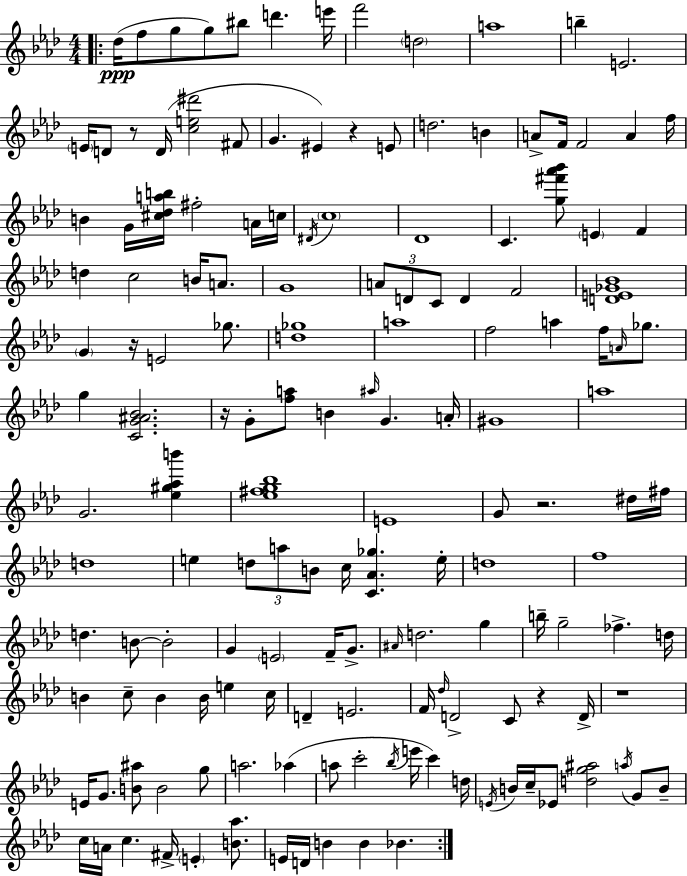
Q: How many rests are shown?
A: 7